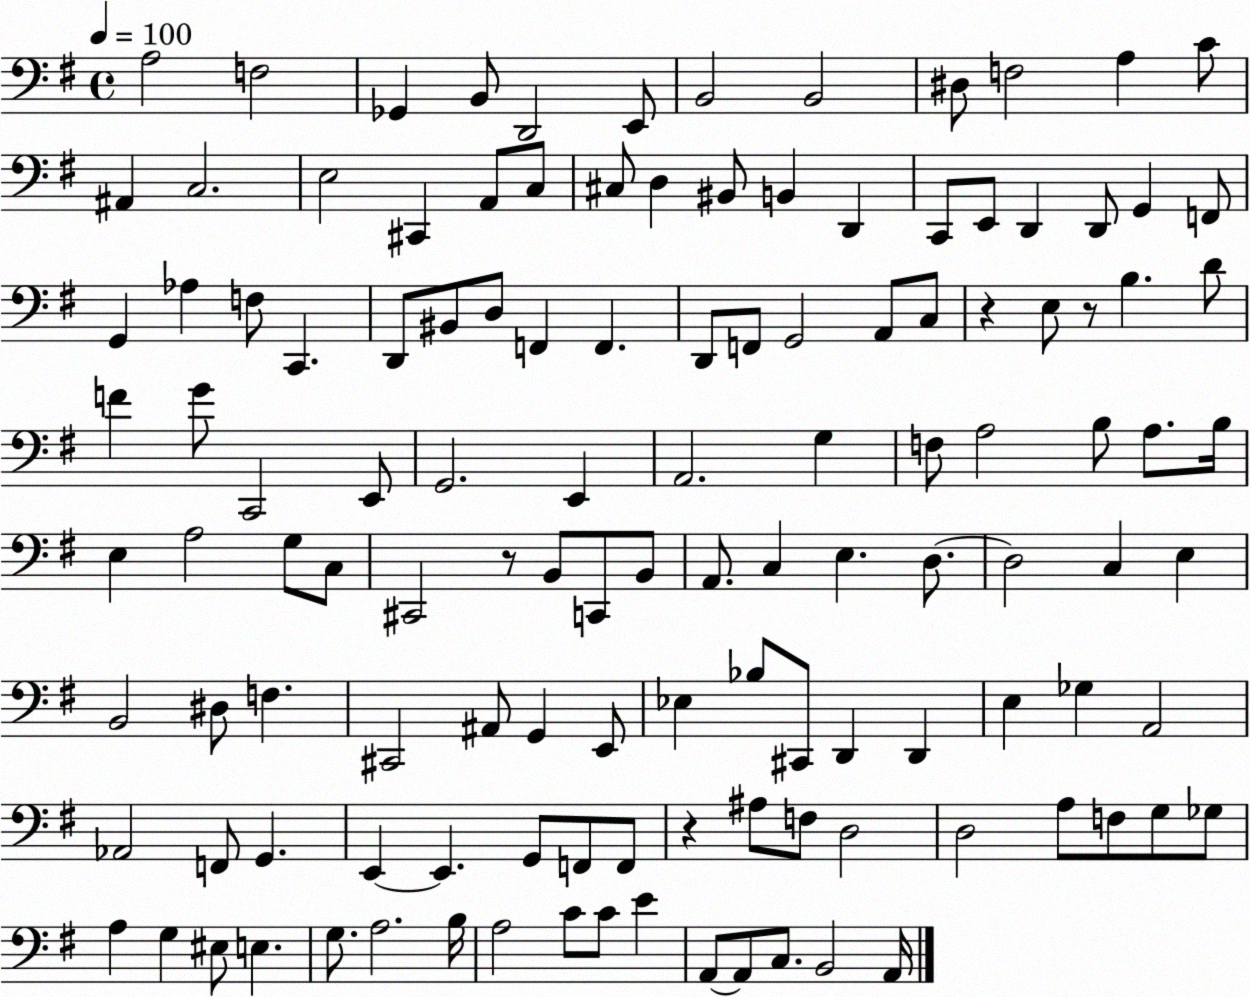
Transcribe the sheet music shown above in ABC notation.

X:1
T:
M:C
L:1/8
Q:1/4=100
K:G clef=bass
A,4 =F,4 | _G,,2 B,, D,,4 E,, | B,,4 B,,4 | ^D, =F,4 A,2 C |
^A,,2 C,6 | E,4 ^C,,2 A,, =C, | ^C, D,2 ^B,, =B,,2 D,,2 | C,, E,, D,,2 D,, G,,2 =F,, |
G,,2 _A,2 =F, C,,3 | D,, ^B,, D, =F,,2 =F,,3 | D,, =F,, G,,4 A,, C, | z2 E, z B,3 D |
=F2 G C,,4 E,, | G,,6 E,,2 | A,,6 G,2 | =F, A,4 B, A,3/2 B,/2 |
E,2 A,4 G, C, | ^C,,4 z B,, =C,, B,, | A,,3/2 C,2 E,3 D,3/2- | D,4 C,2 E,2 |
B,,4 ^D, =F,3 | ^C,,4 ^A,, G,,2 E,, | _E,2 _B, ^C,, D,,2 D,,2 | E,2 _G,2 A,,4 |
_A,,4 =F,, G,,3 | E,,2- E,,3 G,, =F,, =F,, | z2 ^A, =F, D,4 | D,4 A, =F, G, _G, |
A,2 G,2 ^E, =E,3 | G,3/2 A,6 B,/2 | A,4 C C E2 | A,,- A,, C,3/2 B,,4 A,,/2 |]